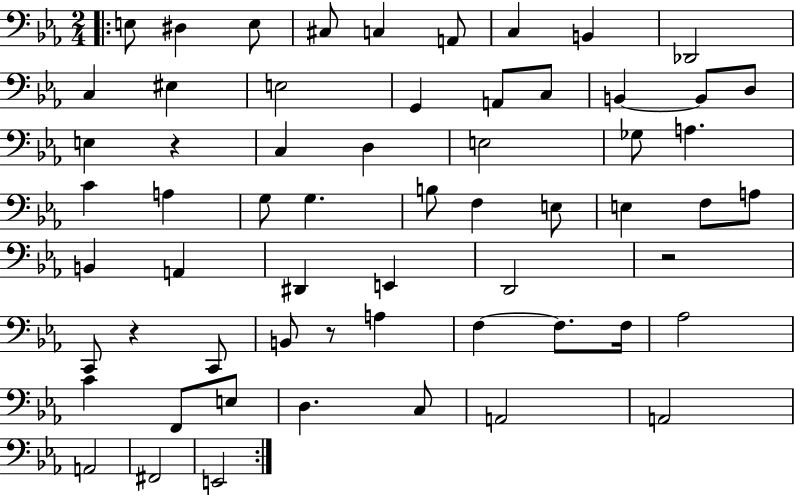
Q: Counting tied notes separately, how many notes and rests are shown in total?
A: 61